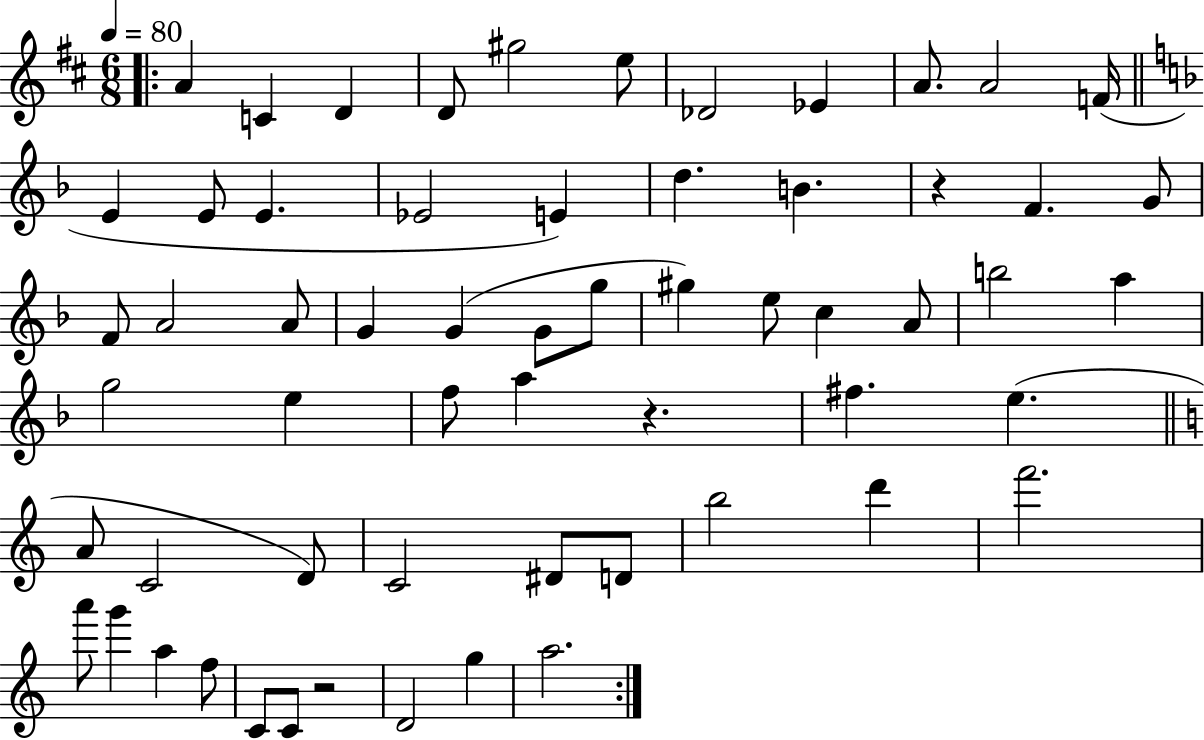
{
  \clef treble
  \numericTimeSignature
  \time 6/8
  \key d \major
  \tempo 4 = 80
  \repeat volta 2 { \bar ".|:" a'4 c'4 d'4 | d'8 gis''2 e''8 | des'2 ees'4 | a'8. a'2 f'16( | \break \bar "||" \break \key f \major e'4 e'8 e'4. | ees'2 e'4) | d''4. b'4. | r4 f'4. g'8 | \break f'8 a'2 a'8 | g'4 g'4( g'8 g''8 | gis''4) e''8 c''4 a'8 | b''2 a''4 | \break g''2 e''4 | f''8 a''4 r4. | fis''4. e''4.( | \bar "||" \break \key c \major a'8 c'2 d'8) | c'2 dis'8 d'8 | b''2 d'''4 | f'''2. | \break a'''8 g'''4 a''4 f''8 | c'8 c'8 r2 | d'2 g''4 | a''2. | \break }
}